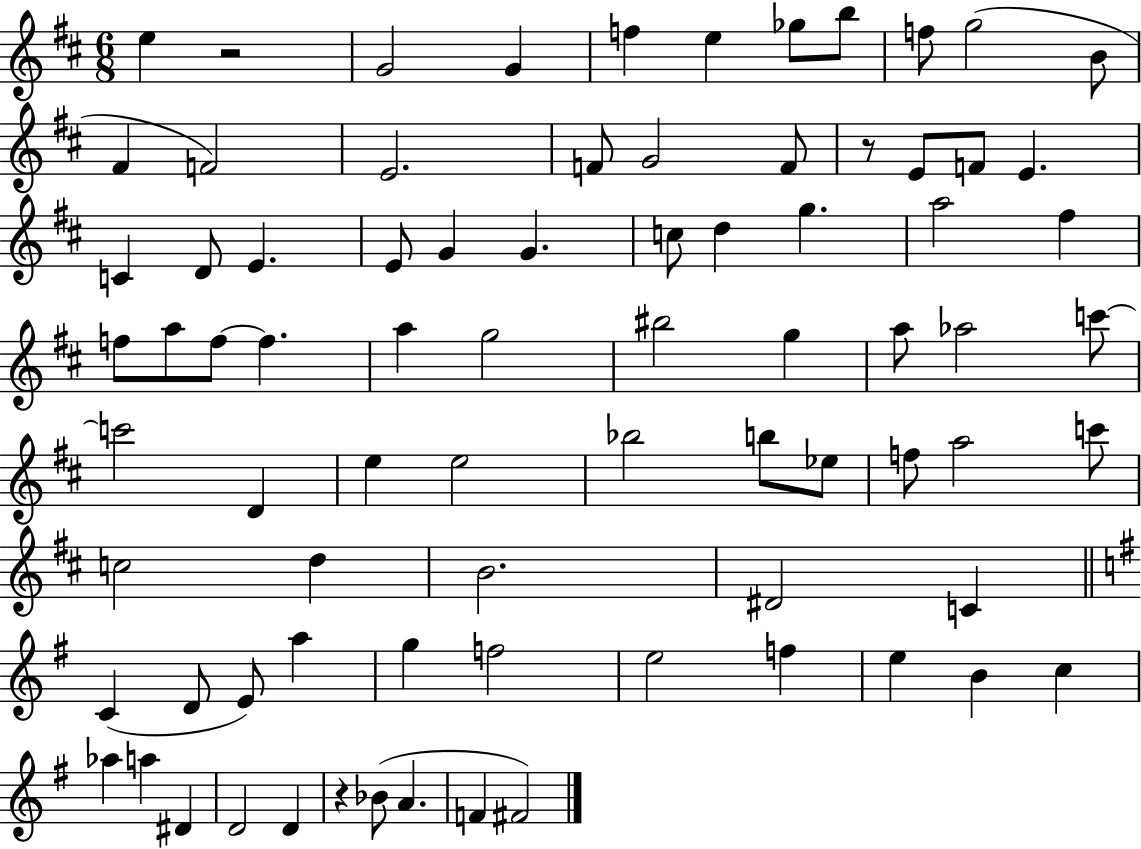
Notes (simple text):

E5/q R/h G4/h G4/q F5/q E5/q Gb5/e B5/e F5/e G5/h B4/e F#4/q F4/h E4/h. F4/e G4/h F4/e R/e E4/e F4/e E4/q. C4/q D4/e E4/q. E4/e G4/q G4/q. C5/e D5/q G5/q. A5/h F#5/q F5/e A5/e F5/e F5/q. A5/q G5/h B#5/h G5/q A5/e Ab5/h C6/e C6/h D4/q E5/q E5/h Bb5/h B5/e Eb5/e F5/e A5/h C6/e C5/h D5/q B4/h. D#4/h C4/q C4/q D4/e E4/e A5/q G5/q F5/h E5/h F5/q E5/q B4/q C5/q Ab5/q A5/q D#4/q D4/h D4/q R/q Bb4/e A4/q. F4/q F#4/h